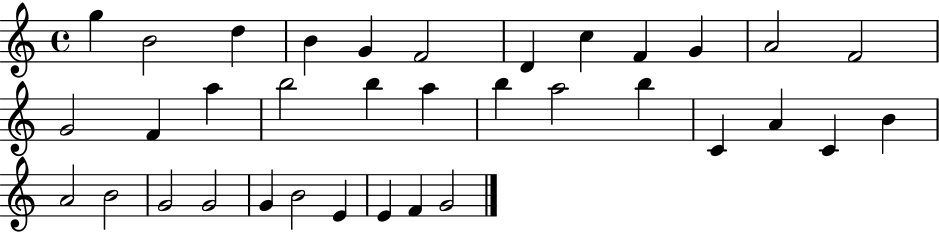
G5/q B4/h D5/q B4/q G4/q F4/h D4/q C5/q F4/q G4/q A4/h F4/h G4/h F4/q A5/q B5/h B5/q A5/q B5/q A5/h B5/q C4/q A4/q C4/q B4/q A4/h B4/h G4/h G4/h G4/q B4/h E4/q E4/q F4/q G4/h